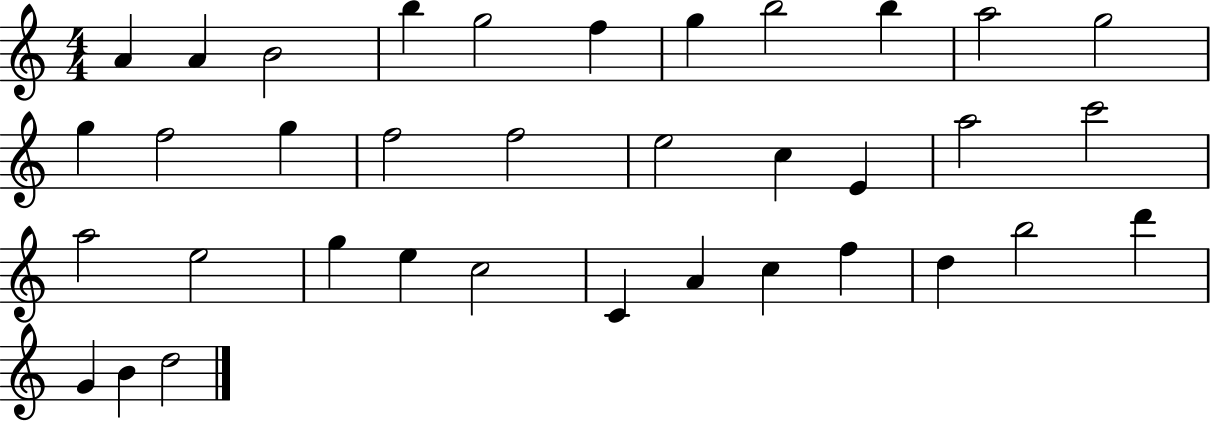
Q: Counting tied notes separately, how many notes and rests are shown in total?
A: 36